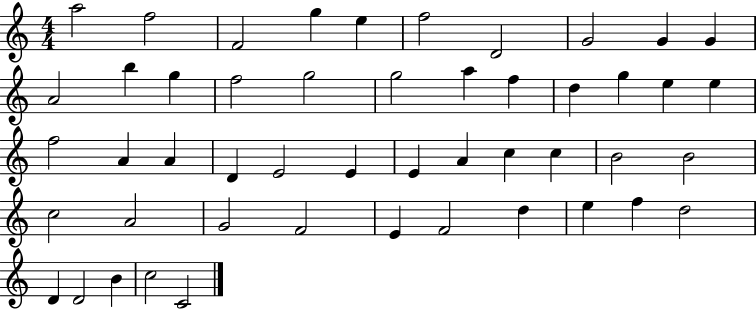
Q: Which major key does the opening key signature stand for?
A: C major